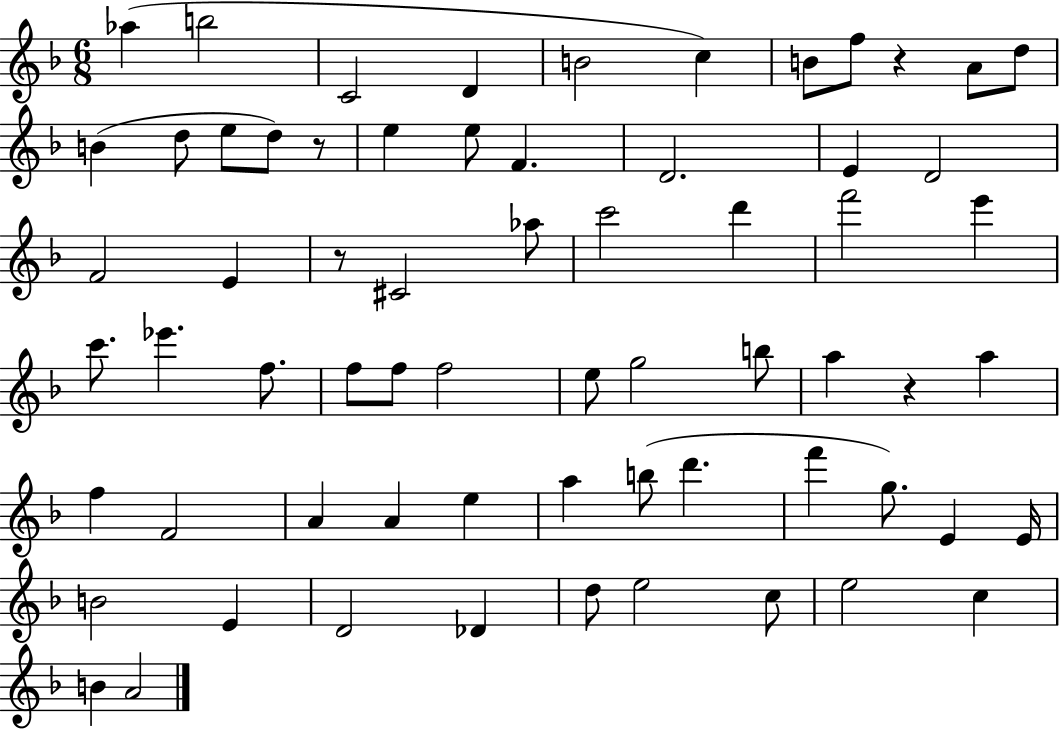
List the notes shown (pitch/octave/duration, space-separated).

Ab5/q B5/h C4/h D4/q B4/h C5/q B4/e F5/e R/q A4/e D5/e B4/q D5/e E5/e D5/e R/e E5/q E5/e F4/q. D4/h. E4/q D4/h F4/h E4/q R/e C#4/h Ab5/e C6/h D6/q F6/h E6/q C6/e. Eb6/q. F5/e. F5/e F5/e F5/h E5/e G5/h B5/e A5/q R/q A5/q F5/q F4/h A4/q A4/q E5/q A5/q B5/e D6/q. F6/q G5/e. E4/q E4/s B4/h E4/q D4/h Db4/q D5/e E5/h C5/e E5/h C5/q B4/q A4/h